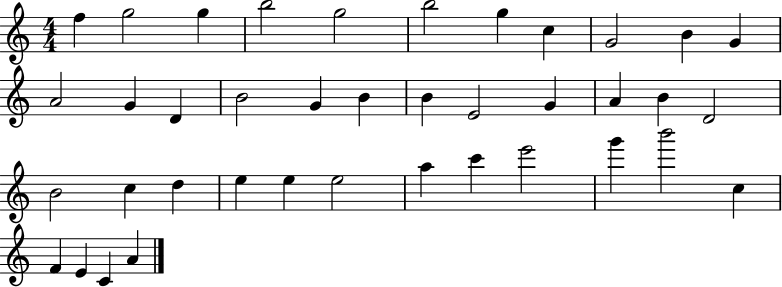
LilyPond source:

{
  \clef treble
  \numericTimeSignature
  \time 4/4
  \key c \major
  f''4 g''2 g''4 | b''2 g''2 | b''2 g''4 c''4 | g'2 b'4 g'4 | \break a'2 g'4 d'4 | b'2 g'4 b'4 | b'4 e'2 g'4 | a'4 b'4 d'2 | \break b'2 c''4 d''4 | e''4 e''4 e''2 | a''4 c'''4 e'''2 | g'''4 b'''2 c''4 | \break f'4 e'4 c'4 a'4 | \bar "|."
}